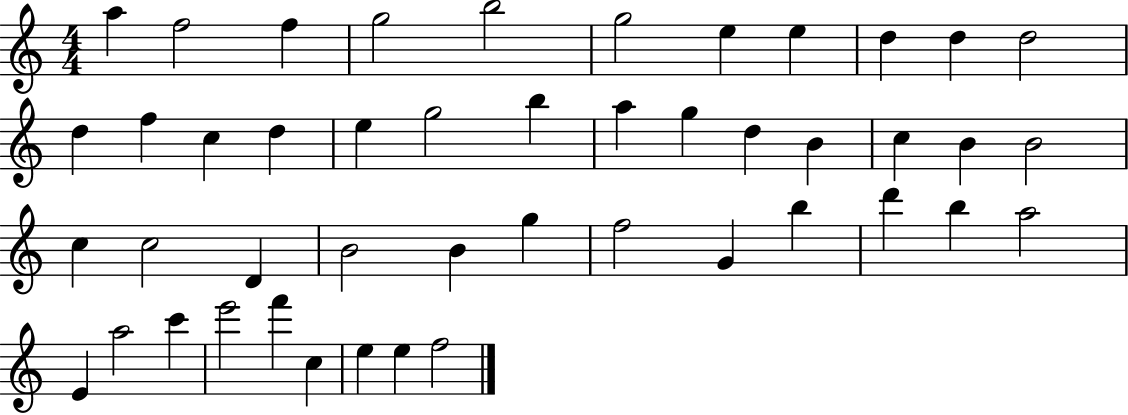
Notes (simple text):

A5/q F5/h F5/q G5/h B5/h G5/h E5/q E5/q D5/q D5/q D5/h D5/q F5/q C5/q D5/q E5/q G5/h B5/q A5/q G5/q D5/q B4/q C5/q B4/q B4/h C5/q C5/h D4/q B4/h B4/q G5/q F5/h G4/q B5/q D6/q B5/q A5/h E4/q A5/h C6/q E6/h F6/q C5/q E5/q E5/q F5/h